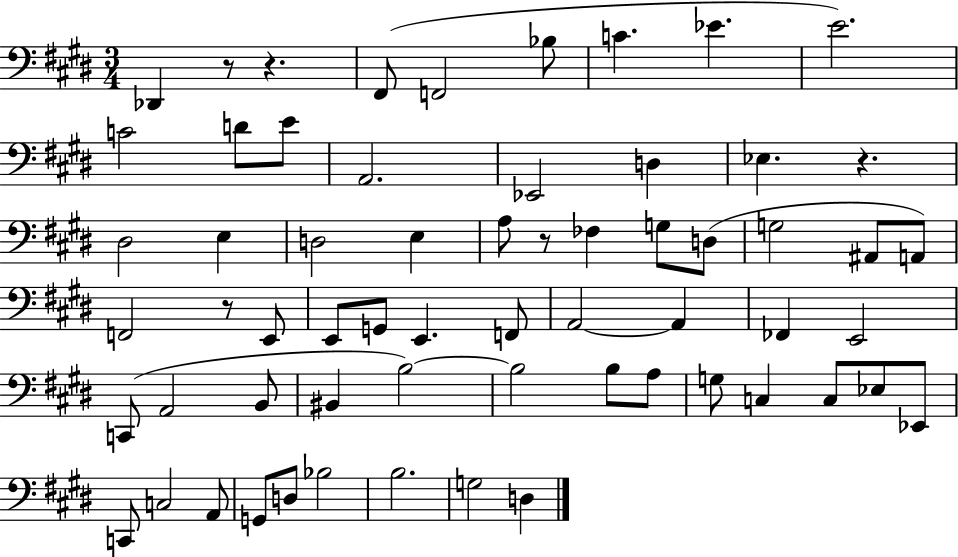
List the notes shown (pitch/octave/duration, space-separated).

Db2/q R/e R/q. F#2/e F2/h Bb3/e C4/q. Eb4/q. E4/h. C4/h D4/e E4/e A2/h. Eb2/h D3/q Eb3/q. R/q. D#3/h E3/q D3/h E3/q A3/e R/e Fb3/q G3/e D3/e G3/h A#2/e A2/e F2/h R/e E2/e E2/e G2/e E2/q. F2/e A2/h A2/q Fb2/q E2/h C2/e A2/h B2/e B#2/q B3/h B3/h B3/e A3/e G3/e C3/q C3/e Eb3/e Eb2/e C2/e C3/h A2/e G2/e D3/e Bb3/h B3/h. G3/h D3/q